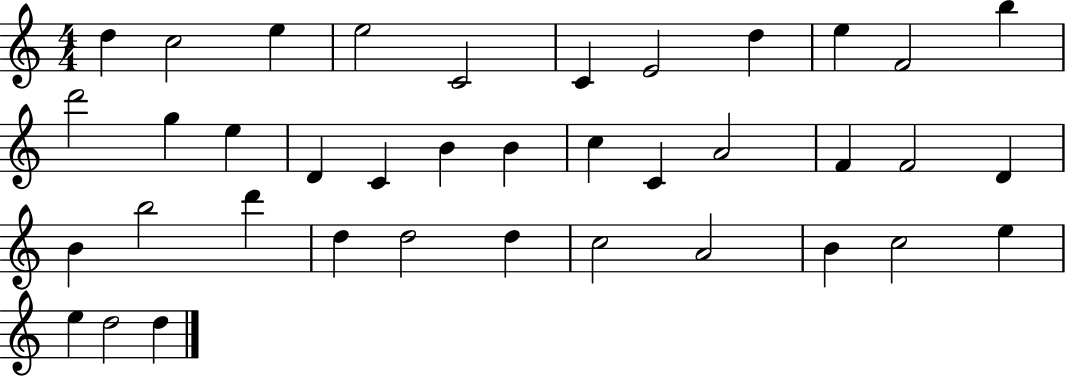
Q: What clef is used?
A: treble